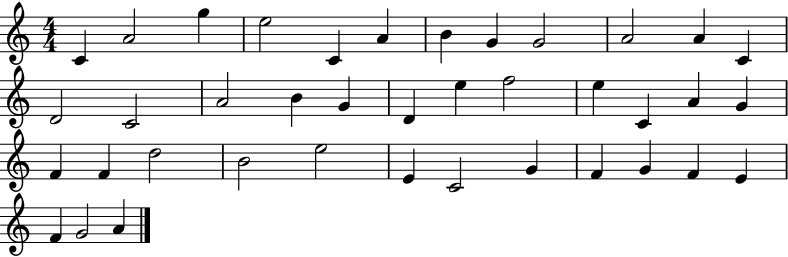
X:1
T:
M:4/4
L:1/8
K:C
C2 A4 g2 | e4 C2 A2 | B2 G2 G4 | A4 A2 C2 |
D4 C4 | A4 B2 G2 | D2 e2 f4 | e2 C2 A2 G2 |
F2 F2 d4 | B4 e4 | E2 C4 G2 | F2 G2 F2 E2 |
F2 G4 A2 |]